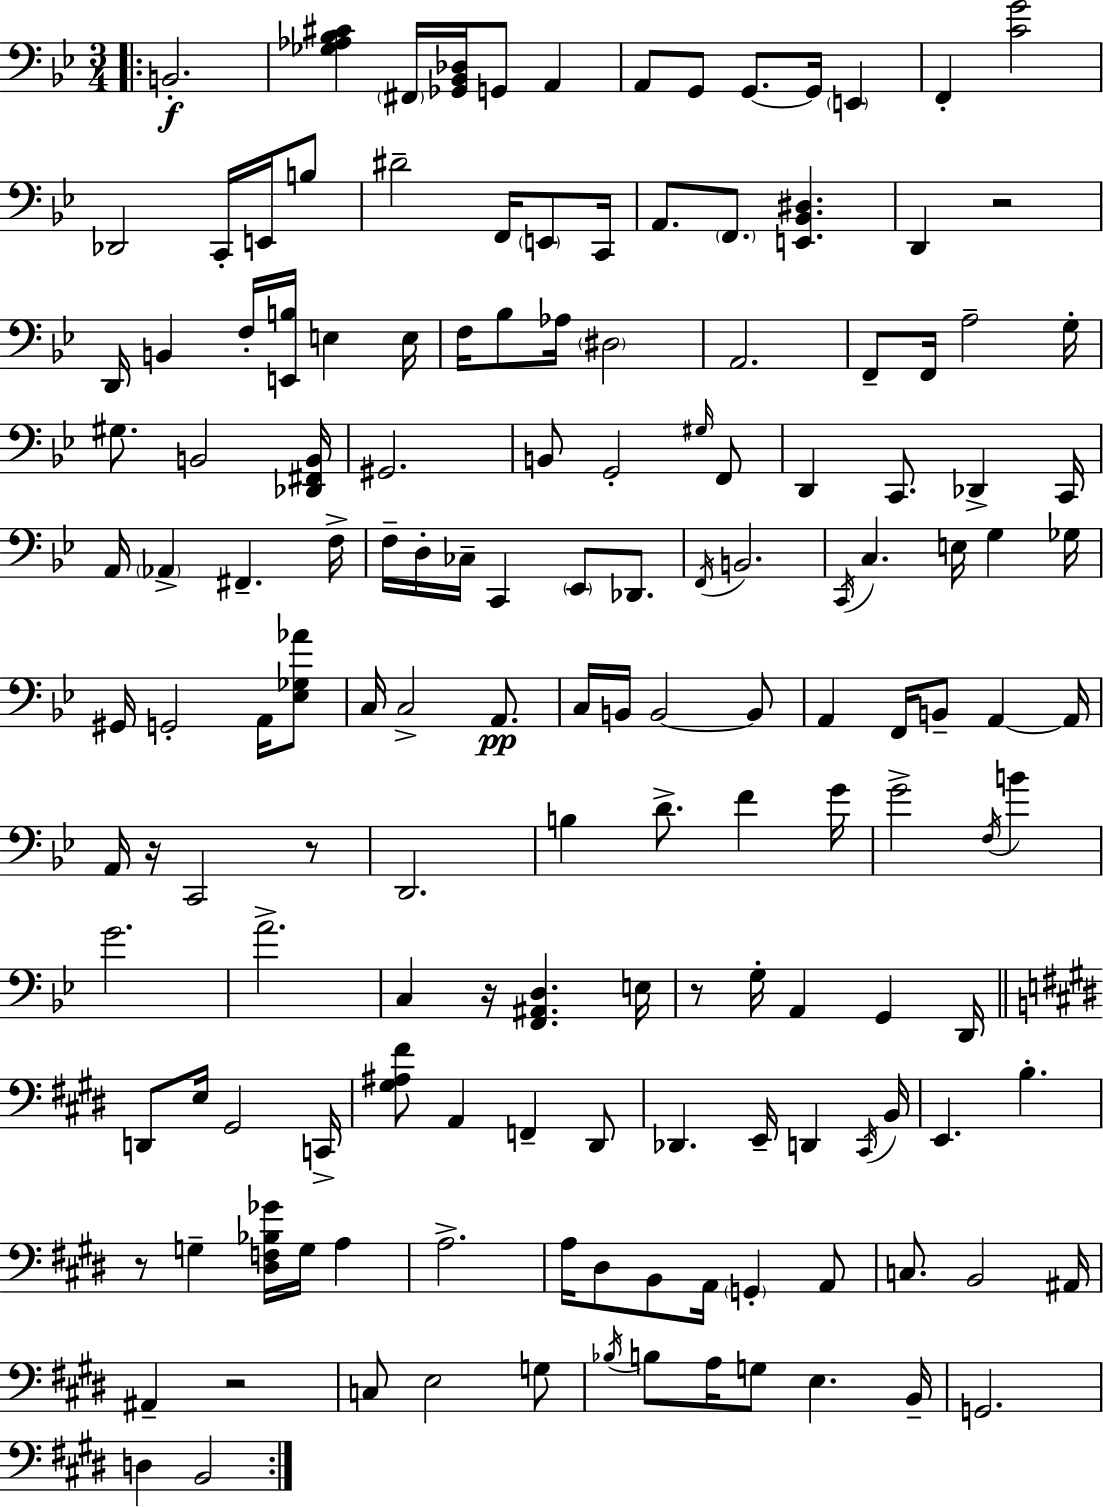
B2/h. [Gb3,Ab3,Bb3,C#4]/q F#2/s [Gb2,Bb2,Db3]/s G2/e A2/q A2/e G2/e G2/e. G2/s E2/q F2/q [C4,G4]/h Db2/h C2/s E2/s B3/e D#4/h F2/s E2/e C2/s A2/e. F2/e. [E2,Bb2,D#3]/q. D2/q R/h D2/s B2/q F3/s [E2,B3]/s E3/q E3/s F3/s Bb3/e Ab3/s D#3/h A2/h. F2/e F2/s A3/h G3/s G#3/e. B2/h [Db2,F#2,B2]/s G#2/h. B2/e G2/h {G#3/s} F2/e D2/q C2/e. Db2/q C2/s A2/s Ab2/q F#2/q. F3/s F3/s D3/s Cb3/s C2/q Eb2/e Db2/e. {F2/s} B2/h. {C2/s} C3/q. E3/s G3/q Gb3/s G#2/s G2/h A2/s [Eb3,Gb3,Ab4]/e C3/s C3/h A2/e. C3/s B2/s B2/h B2/e A2/q F2/s B2/e A2/q A2/s A2/s R/s C2/h R/e D2/h. B3/q D4/e. F4/q G4/s G4/h {F3/s} B4/q G4/h. A4/h. C3/q R/s [F2,A#2,D3]/q. E3/s R/e G3/s A2/q G2/q D2/s D2/e E3/s G#2/h C2/s [G#3,A#3,F#4]/e A2/q F2/q D#2/e Db2/q. E2/s D2/q {C#2/s} B2/s E2/q. B3/q. R/e G3/q [D#3,F3,Bb3,Gb4]/s G3/s A3/q A3/h. A3/s D#3/e B2/e A2/s G2/q A2/e C3/e. B2/h A#2/s A#2/q R/h C3/e E3/h G3/e {Bb3/s} B3/e A3/s G3/e E3/q. B2/s G2/h. D3/q B2/h